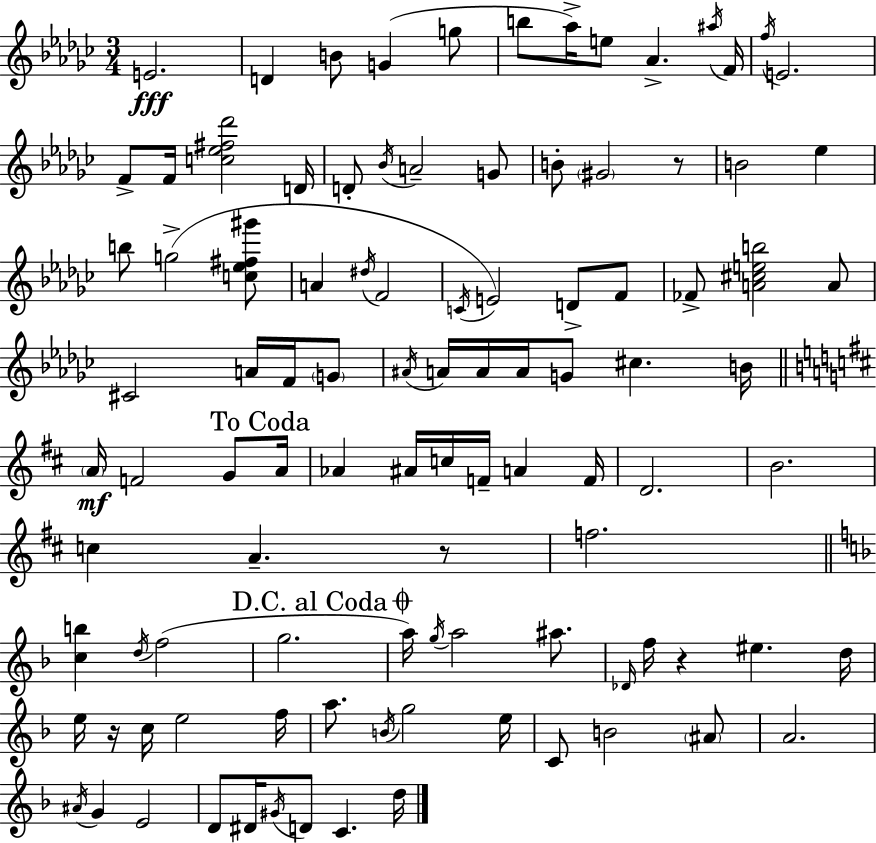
{
  \clef treble
  \numericTimeSignature
  \time 3/4
  \key ees \minor
  e'2.\fff | d'4 b'8 g'4( g''8 | b''8 aes''16->) e''8 aes'4.-> \acciaccatura { ais''16 } f'16 | \acciaccatura { f''16 } e'2. | \break f'8-> f'16 <c'' ees'' fis'' des'''>2 d'16 | d'8-. \acciaccatura { bes'16 } a'2-- g'8 | b'8-. \parenthesize gis'2 r8 | b'2 ees''4 | \break b''8 g''2->( <c'' ees'' fis'' gis'''>8 | a'4 \acciaccatura { dis''16 } f'2 | \acciaccatura { c'16 }) e'2 d'8-> f'8 | fes'8-> <a' cis'' e'' b''>2 a'8 | \break cis'2 a'16 f'16 \parenthesize g'8 | \acciaccatura { ais'16 } a'16 a'16 a'16 g'8 cis''4. b'16 | \bar "||" \break \key d \major \parenthesize a'16\mf f'2 g'8 a'16 | \once \override Score.RehearsalMark.break-visibility = #begin-of-line-invisible \once \override Score.RehearsalMark.self-alignment-X = #RIGHT \mark "To Coda" aes'4 ais'16 c''16 f'16-- a'4 f'16 | d'2. | b'2. | \break c''4 a'4.-- r8 | f''2. | \bar "||" \break \key d \minor <c'' b''>4 \acciaccatura { d''16 } f''2( | g''2. | \once \override Score.RehearsalMark.break-visibility = #begin-of-line-invisible \once \override Score.RehearsalMark.self-alignment-X = #RIGHT \mark "D.C. al Coda" <>^\markup { \musicglyph "scripts.coda" } a''16) \acciaccatura { g''16 } a''2 ais''8. | \grace { des'16 } f''16 r4 eis''4. d''16 | \break e''16 r16 c''16 e''2 f''16 | a''8. \acciaccatura { b'16 } g''2 e''16 | c'8 b'2 \parenthesize ais'8 | a'2. | \break \acciaccatura { ais'16 } g'4 e'2 | d'8 dis'16 \acciaccatura { gis'16 } d'8 c'4. d''16 | \bar "|."
}